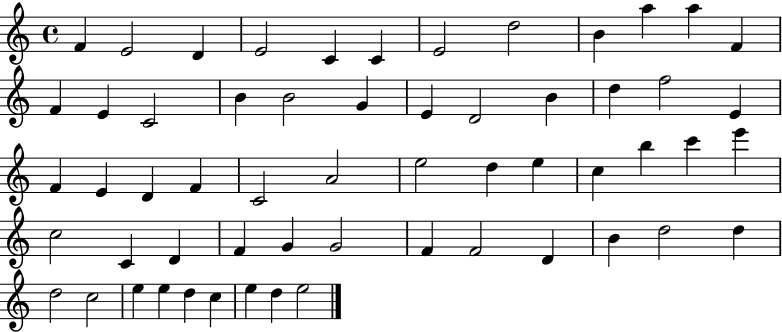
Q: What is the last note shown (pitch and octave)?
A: E5